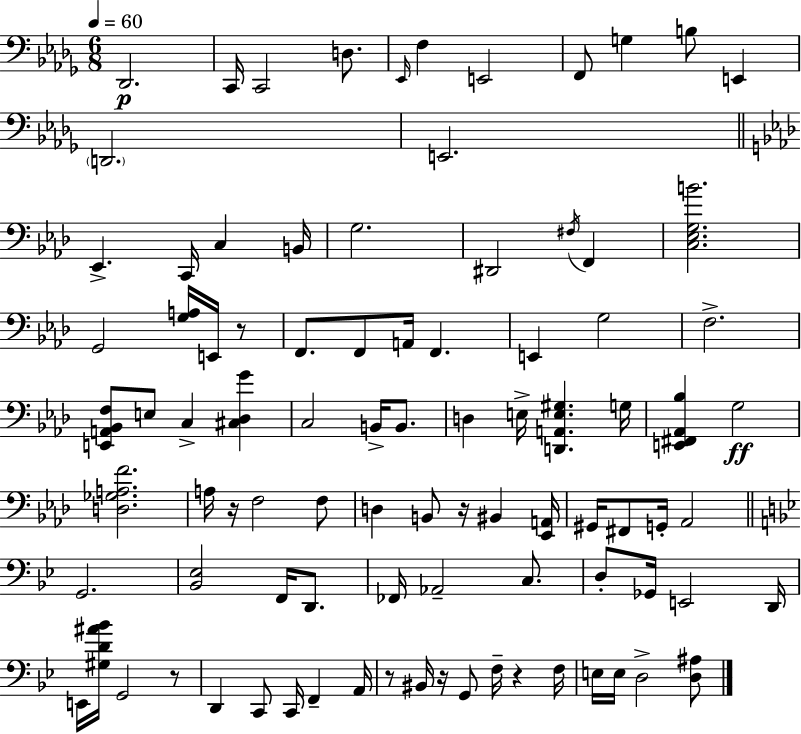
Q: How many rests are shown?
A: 7